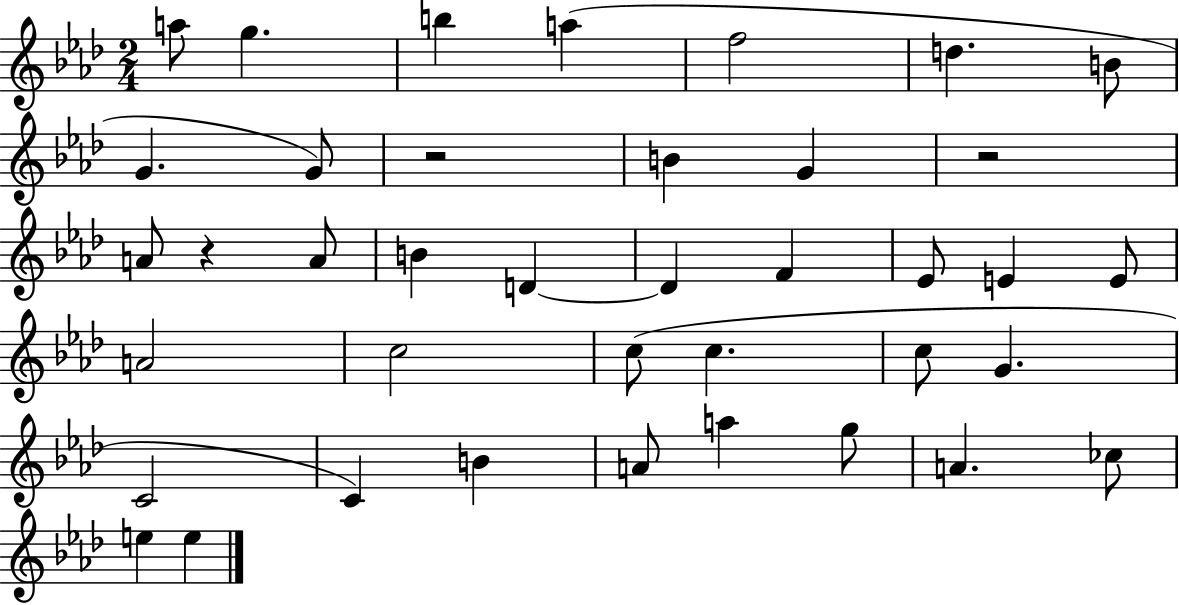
X:1
T:
M:2/4
L:1/8
K:Ab
=a g3 | =b2 (=a2 | f4 | =d3 =B |
G3 G) | z4 | =B2 G2 | z4 |
=A z2 =A | =B2 =D2- | =D2 F2 | E =E2 =E |
=A4 | c4 | (c c3 | c G3 |
C4 | C2) =B2 | =A =a2 g | =A3 _c |
=e2 =e2 |]